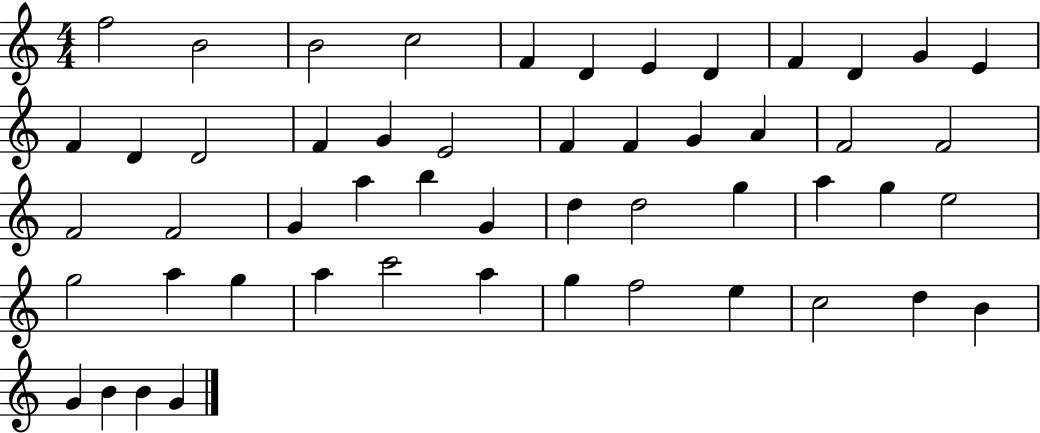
{
  \clef treble
  \numericTimeSignature
  \time 4/4
  \key c \major
  f''2 b'2 | b'2 c''2 | f'4 d'4 e'4 d'4 | f'4 d'4 g'4 e'4 | \break f'4 d'4 d'2 | f'4 g'4 e'2 | f'4 f'4 g'4 a'4 | f'2 f'2 | \break f'2 f'2 | g'4 a''4 b''4 g'4 | d''4 d''2 g''4 | a''4 g''4 e''2 | \break g''2 a''4 g''4 | a''4 c'''2 a''4 | g''4 f''2 e''4 | c''2 d''4 b'4 | \break g'4 b'4 b'4 g'4 | \bar "|."
}